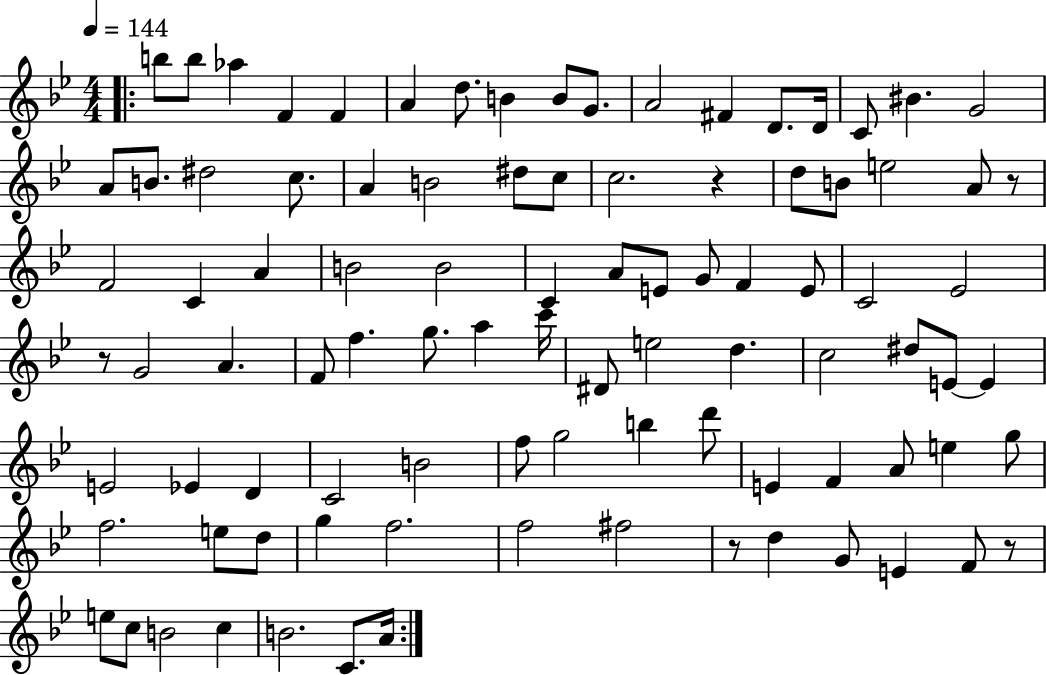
X:1
T:
M:4/4
L:1/8
Q:1/4=144
K:Bb
|: =b =b _a2 F2 F2 | A2 d3/2 =B2 =B G3/2 | A4 ^F2 D3/2 D/2 | C ^B3 G4 |
A =B3/2 ^d4 c3/2 | A2 =B4 ^d c | c6 z2 | d =B =e4 A z |
F4 C2 A2 | =B4 =B4 | C2 A =E G F2 =E | C4 E4 |
z G4 A3 | F f3 g3/2 a2 c'/2 | ^D =e4 =d3 | c4 ^d =E- =E2 |
=E4 _E2 D2 | C4 =B4 | f g4 =b2 d' | =E2 F2 A =e2 g |
f6 =e d | g2 f6 | f4 ^f4 | z d2 G =E2 F z |
=e c =B4 c2 | =B6 C3/2 A/2 :|